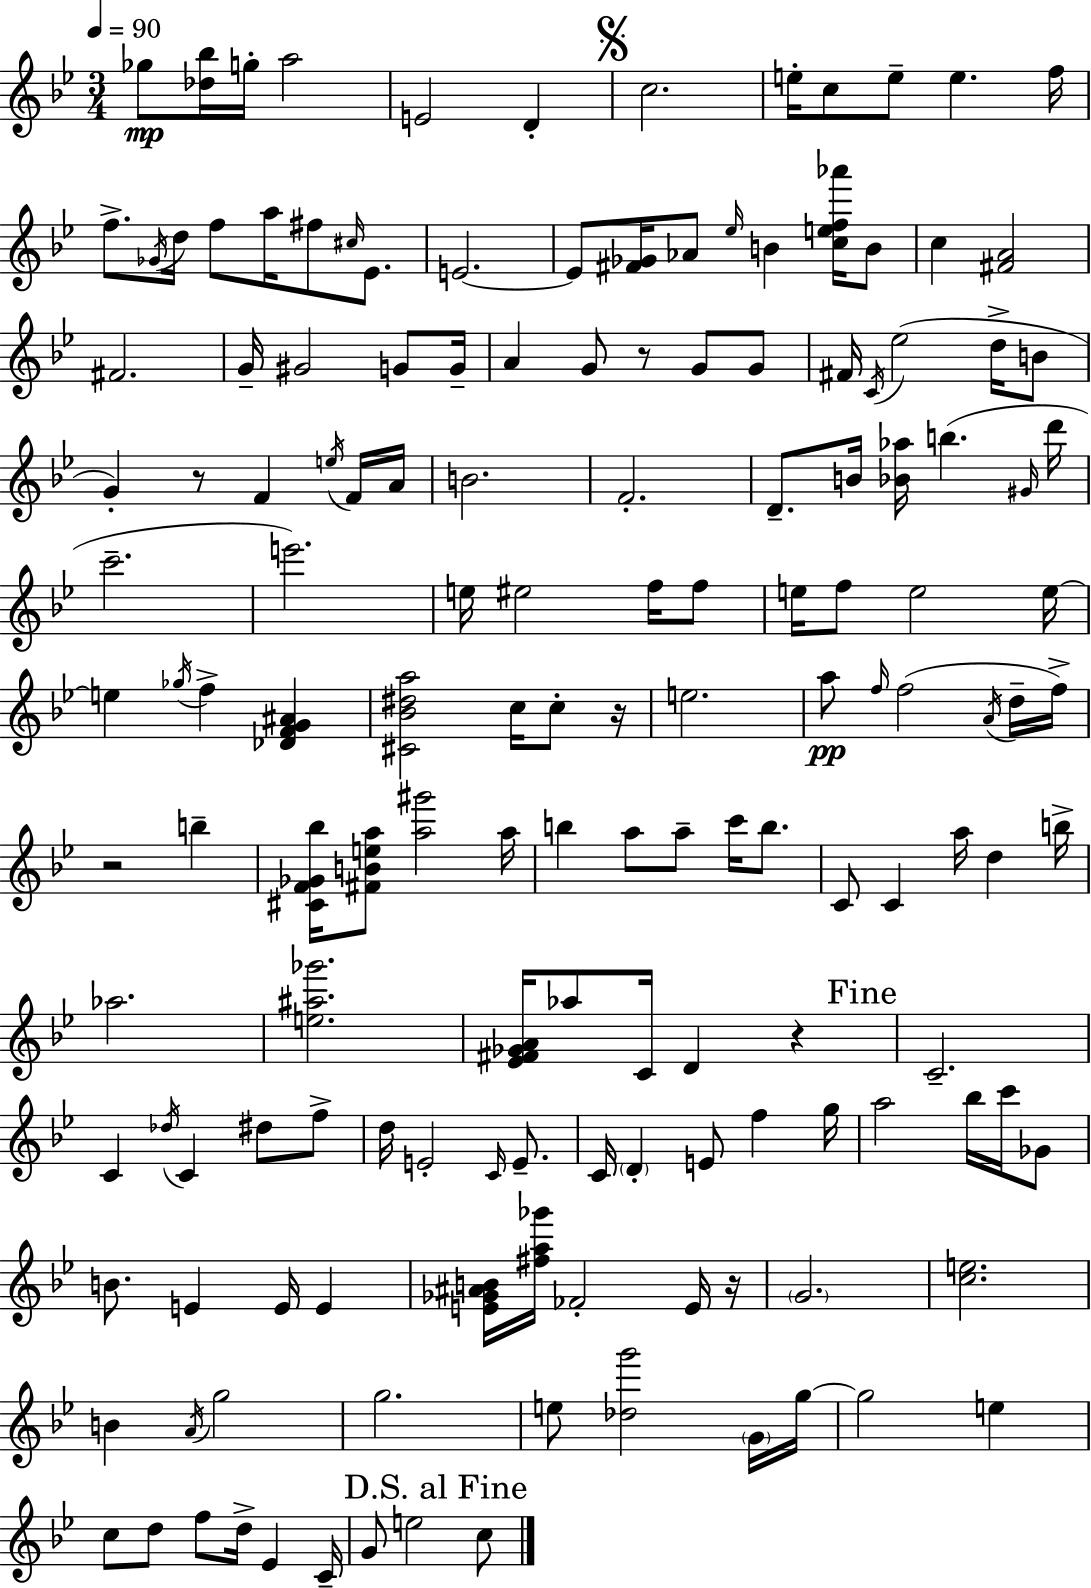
{
  \clef treble
  \numericTimeSignature
  \time 3/4
  \key g \minor
  \tempo 4 = 90
  ges''8\mp <des'' bes''>16 g''16-. a''2 | e'2 d'4-. | \mark \markup { \musicglyph "scripts.segno" } c''2. | e''16-. c''8 e''8-- e''4. f''16 | \break f''8.-> \acciaccatura { ges'16 } d''16 f''8 a''16 fis''8 \grace { cis''16 } ees'8. | e'2.~ | e'8 <fis' ges'>16 aes'8 \grace { ees''16 } b'4 <c'' e'' f'' aes'''>16 b'8 | c''4 <fis' a'>2 | \break fis'2. | g'16-- gis'2 g'8 g'16-- | a'4 g'8 r8 g'8 g'8 | fis'16 \acciaccatura { c'16 }( ees''2 d''16-> b'8 | \break g'4-.) r8 f'4 \acciaccatura { e''16 } f'16 a'16 | b'2. | f'2.-. | d'8.-- b'16 <bes' aes''>16 b''4.( \grace { gis'16 } d'''16 | \break c'''2.-- | e'''2.) | e''16 eis''2 f''16 f''8 | e''16 f''8 e''2 e''16~ | \break e''4 \acciaccatura { ges''16 } f''4-> <des' f' g' ais'>4 | <cis' bes' dis'' a''>2 c''16 c''8-. r16 | e''2. | a''8\pp \grace { f''16 }( f''2 \acciaccatura { a'16 } d''16-- f''16->) | \break r2 b''4-- | <cis' f' ges' bes''>16 <fis' b' e'' a''>8 <a'' gis'''>2 a''16 | b''4 a''8 a''8-- c'''16 b''8. | c'8 c'4 a''16 d''4 b''16-> | \break aes''2. | <e'' ais'' ges'''>2. | <ees' fis' ges' a'>16 aes''8 c'16 d'4 r4 | \once \override Score.RehearsalMark.break-visibility = #begin-of-line-invisible \once \override Score.RehearsalMark.self-alignment-X = #RIGHT \mark "Fine" c'2.-- | \break c'4 \acciaccatura { des''16 } c'4 dis''8 f''8-> | d''16 e'2-. \grace { c'16 } e'8.-- | c'16 \parenthesize d'4-. e'8 f''4 g''16 | a''2 bes''16 c'''16 ges'8 | \break b'8. e'4 e'16 e'4 | <e' ges' ais' b'>16 <fis'' a'' ges'''>16 fes'2-. e'16 r16 | \parenthesize g'2. | <c'' e''>2. | \break b'4 \acciaccatura { a'16 } g''2 | g''2. | e''8 <des'' g'''>2 \parenthesize g'16 g''16~ | g''2 e''4 | \break c''8 d''8 f''8 d''16-> ees'4 c'16-- | g'8 e''2 c''8 | \once \override Score.RehearsalMark.break-visibility = #begin-of-line-invisible \once \override Score.RehearsalMark.self-alignment-X = #RIGHT \mark "D.S. al Fine" \bar "|."
}